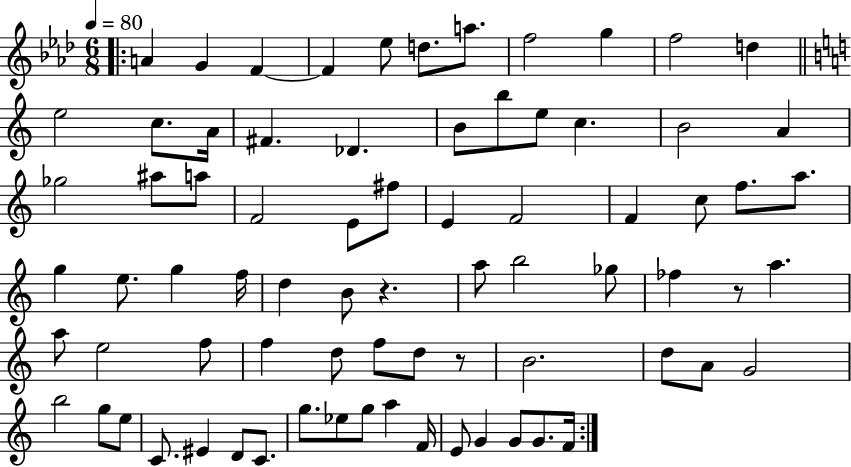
A4/q G4/q F4/q F4/q Eb5/e D5/e. A5/e. F5/h G5/q F5/h D5/q E5/h C5/e. A4/s F#4/q. Db4/q. B4/e B5/e E5/e C5/q. B4/h A4/q Gb5/h A#5/e A5/e F4/h E4/e F#5/e E4/q F4/h F4/q C5/e F5/e. A5/e. G5/q E5/e. G5/q F5/s D5/q B4/e R/q. A5/e B5/h Gb5/e Fb5/q R/e A5/q. A5/e E5/h F5/e F5/q D5/e F5/e D5/e R/e B4/h. D5/e A4/e G4/h B5/h G5/e E5/e C4/e. E#4/q D4/e C4/e. G5/e. Eb5/e G5/e A5/q F4/s E4/e G4/q G4/e G4/e. F4/s